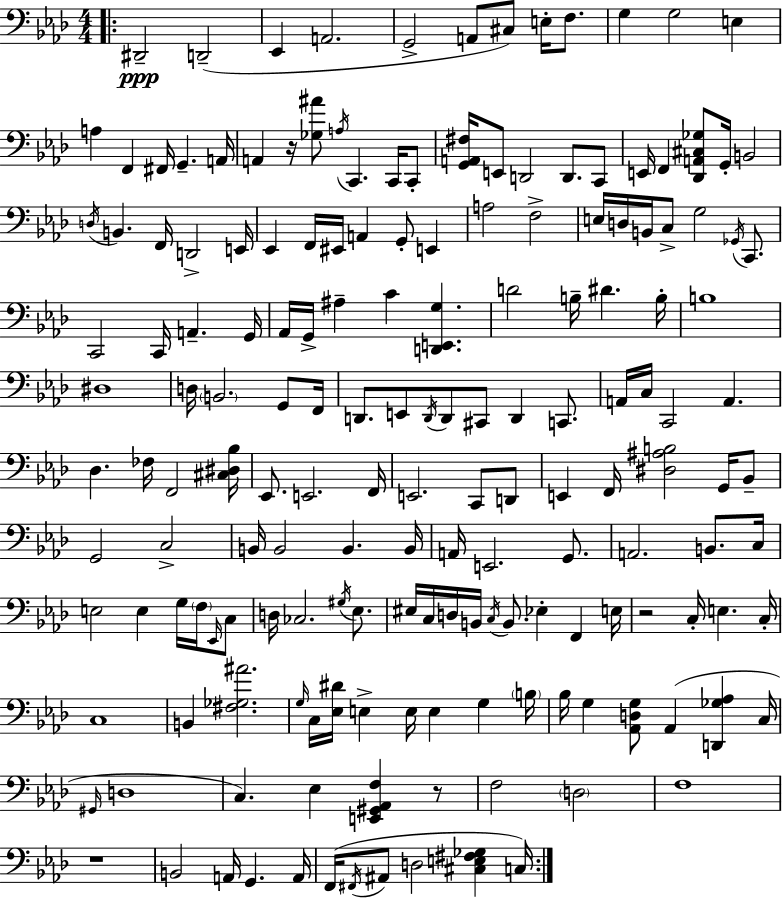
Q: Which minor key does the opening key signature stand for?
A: F minor